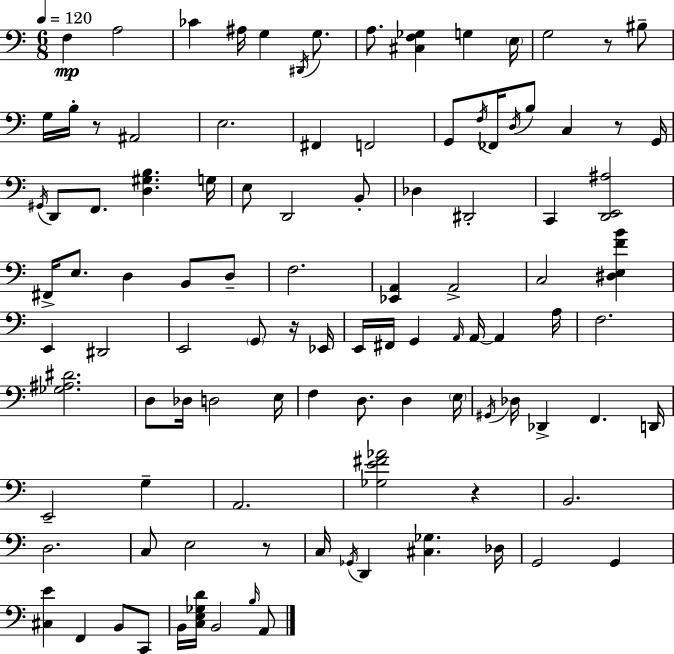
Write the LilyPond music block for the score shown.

{
  \clef bass
  \numericTimeSignature
  \time 6/8
  \key a \minor
  \tempo 4 = 120
  f4\mp a2 | ces'4 ais16 g4 \acciaccatura { dis,16 } g8. | a8. <cis f ges>4 g4 \parenthesize e16 | g2 r8 bis8-- | \break g16 b16-. r8 ais,2 | e2. | fis,4 f,2 | g,8 \acciaccatura { f16 } fes,16 \acciaccatura { d16 } b8 c4 r8 g,16 | \break \acciaccatura { gis,16 } d,8 f,8. <d gis b>4. g16 | e8 d,2 b,8-. | des4 dis,2-. | c,4 <d, e, ais>2 | \break fis,16-> e8. d4 b,8 d8-- | f2. | <ees, a,>4 a,2-> | c2 <dis e f' b'>4 | \break e,4 dis,2 | e,2 \parenthesize g,8 r16 ees,16 | e,16 fis,16 g,4 \grace { a,16 } a,16~ a,4 a16 | f2. | \break <ges ais dis'>2. | d8 des16 d2 e16 | f4 d8. d4 \parenthesize e16 | \acciaccatura { gis,16 } des16 des,4-> f,4. d,16 | \break e,2-- g4-- | a,2. | <ges e' fis' aes'>2 r4 | b,2. | \break d2. | c8 e2 r8 | c16 \acciaccatura { ges,16 } d,4 <cis ges>4. des16 | g,2 g,4 | \break <cis e'>4 f,4 b,8 c,8 | b,16 <c e ges d'>16 b,2 \grace { b16 } a,8 | \bar "|."
}